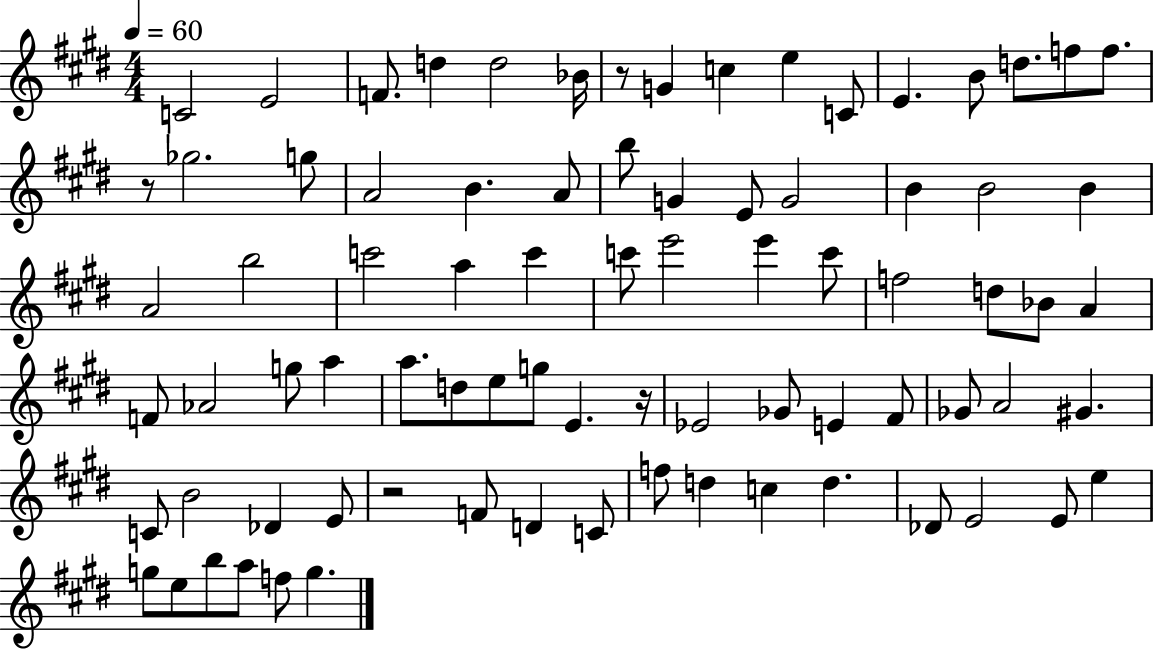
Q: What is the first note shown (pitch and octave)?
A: C4